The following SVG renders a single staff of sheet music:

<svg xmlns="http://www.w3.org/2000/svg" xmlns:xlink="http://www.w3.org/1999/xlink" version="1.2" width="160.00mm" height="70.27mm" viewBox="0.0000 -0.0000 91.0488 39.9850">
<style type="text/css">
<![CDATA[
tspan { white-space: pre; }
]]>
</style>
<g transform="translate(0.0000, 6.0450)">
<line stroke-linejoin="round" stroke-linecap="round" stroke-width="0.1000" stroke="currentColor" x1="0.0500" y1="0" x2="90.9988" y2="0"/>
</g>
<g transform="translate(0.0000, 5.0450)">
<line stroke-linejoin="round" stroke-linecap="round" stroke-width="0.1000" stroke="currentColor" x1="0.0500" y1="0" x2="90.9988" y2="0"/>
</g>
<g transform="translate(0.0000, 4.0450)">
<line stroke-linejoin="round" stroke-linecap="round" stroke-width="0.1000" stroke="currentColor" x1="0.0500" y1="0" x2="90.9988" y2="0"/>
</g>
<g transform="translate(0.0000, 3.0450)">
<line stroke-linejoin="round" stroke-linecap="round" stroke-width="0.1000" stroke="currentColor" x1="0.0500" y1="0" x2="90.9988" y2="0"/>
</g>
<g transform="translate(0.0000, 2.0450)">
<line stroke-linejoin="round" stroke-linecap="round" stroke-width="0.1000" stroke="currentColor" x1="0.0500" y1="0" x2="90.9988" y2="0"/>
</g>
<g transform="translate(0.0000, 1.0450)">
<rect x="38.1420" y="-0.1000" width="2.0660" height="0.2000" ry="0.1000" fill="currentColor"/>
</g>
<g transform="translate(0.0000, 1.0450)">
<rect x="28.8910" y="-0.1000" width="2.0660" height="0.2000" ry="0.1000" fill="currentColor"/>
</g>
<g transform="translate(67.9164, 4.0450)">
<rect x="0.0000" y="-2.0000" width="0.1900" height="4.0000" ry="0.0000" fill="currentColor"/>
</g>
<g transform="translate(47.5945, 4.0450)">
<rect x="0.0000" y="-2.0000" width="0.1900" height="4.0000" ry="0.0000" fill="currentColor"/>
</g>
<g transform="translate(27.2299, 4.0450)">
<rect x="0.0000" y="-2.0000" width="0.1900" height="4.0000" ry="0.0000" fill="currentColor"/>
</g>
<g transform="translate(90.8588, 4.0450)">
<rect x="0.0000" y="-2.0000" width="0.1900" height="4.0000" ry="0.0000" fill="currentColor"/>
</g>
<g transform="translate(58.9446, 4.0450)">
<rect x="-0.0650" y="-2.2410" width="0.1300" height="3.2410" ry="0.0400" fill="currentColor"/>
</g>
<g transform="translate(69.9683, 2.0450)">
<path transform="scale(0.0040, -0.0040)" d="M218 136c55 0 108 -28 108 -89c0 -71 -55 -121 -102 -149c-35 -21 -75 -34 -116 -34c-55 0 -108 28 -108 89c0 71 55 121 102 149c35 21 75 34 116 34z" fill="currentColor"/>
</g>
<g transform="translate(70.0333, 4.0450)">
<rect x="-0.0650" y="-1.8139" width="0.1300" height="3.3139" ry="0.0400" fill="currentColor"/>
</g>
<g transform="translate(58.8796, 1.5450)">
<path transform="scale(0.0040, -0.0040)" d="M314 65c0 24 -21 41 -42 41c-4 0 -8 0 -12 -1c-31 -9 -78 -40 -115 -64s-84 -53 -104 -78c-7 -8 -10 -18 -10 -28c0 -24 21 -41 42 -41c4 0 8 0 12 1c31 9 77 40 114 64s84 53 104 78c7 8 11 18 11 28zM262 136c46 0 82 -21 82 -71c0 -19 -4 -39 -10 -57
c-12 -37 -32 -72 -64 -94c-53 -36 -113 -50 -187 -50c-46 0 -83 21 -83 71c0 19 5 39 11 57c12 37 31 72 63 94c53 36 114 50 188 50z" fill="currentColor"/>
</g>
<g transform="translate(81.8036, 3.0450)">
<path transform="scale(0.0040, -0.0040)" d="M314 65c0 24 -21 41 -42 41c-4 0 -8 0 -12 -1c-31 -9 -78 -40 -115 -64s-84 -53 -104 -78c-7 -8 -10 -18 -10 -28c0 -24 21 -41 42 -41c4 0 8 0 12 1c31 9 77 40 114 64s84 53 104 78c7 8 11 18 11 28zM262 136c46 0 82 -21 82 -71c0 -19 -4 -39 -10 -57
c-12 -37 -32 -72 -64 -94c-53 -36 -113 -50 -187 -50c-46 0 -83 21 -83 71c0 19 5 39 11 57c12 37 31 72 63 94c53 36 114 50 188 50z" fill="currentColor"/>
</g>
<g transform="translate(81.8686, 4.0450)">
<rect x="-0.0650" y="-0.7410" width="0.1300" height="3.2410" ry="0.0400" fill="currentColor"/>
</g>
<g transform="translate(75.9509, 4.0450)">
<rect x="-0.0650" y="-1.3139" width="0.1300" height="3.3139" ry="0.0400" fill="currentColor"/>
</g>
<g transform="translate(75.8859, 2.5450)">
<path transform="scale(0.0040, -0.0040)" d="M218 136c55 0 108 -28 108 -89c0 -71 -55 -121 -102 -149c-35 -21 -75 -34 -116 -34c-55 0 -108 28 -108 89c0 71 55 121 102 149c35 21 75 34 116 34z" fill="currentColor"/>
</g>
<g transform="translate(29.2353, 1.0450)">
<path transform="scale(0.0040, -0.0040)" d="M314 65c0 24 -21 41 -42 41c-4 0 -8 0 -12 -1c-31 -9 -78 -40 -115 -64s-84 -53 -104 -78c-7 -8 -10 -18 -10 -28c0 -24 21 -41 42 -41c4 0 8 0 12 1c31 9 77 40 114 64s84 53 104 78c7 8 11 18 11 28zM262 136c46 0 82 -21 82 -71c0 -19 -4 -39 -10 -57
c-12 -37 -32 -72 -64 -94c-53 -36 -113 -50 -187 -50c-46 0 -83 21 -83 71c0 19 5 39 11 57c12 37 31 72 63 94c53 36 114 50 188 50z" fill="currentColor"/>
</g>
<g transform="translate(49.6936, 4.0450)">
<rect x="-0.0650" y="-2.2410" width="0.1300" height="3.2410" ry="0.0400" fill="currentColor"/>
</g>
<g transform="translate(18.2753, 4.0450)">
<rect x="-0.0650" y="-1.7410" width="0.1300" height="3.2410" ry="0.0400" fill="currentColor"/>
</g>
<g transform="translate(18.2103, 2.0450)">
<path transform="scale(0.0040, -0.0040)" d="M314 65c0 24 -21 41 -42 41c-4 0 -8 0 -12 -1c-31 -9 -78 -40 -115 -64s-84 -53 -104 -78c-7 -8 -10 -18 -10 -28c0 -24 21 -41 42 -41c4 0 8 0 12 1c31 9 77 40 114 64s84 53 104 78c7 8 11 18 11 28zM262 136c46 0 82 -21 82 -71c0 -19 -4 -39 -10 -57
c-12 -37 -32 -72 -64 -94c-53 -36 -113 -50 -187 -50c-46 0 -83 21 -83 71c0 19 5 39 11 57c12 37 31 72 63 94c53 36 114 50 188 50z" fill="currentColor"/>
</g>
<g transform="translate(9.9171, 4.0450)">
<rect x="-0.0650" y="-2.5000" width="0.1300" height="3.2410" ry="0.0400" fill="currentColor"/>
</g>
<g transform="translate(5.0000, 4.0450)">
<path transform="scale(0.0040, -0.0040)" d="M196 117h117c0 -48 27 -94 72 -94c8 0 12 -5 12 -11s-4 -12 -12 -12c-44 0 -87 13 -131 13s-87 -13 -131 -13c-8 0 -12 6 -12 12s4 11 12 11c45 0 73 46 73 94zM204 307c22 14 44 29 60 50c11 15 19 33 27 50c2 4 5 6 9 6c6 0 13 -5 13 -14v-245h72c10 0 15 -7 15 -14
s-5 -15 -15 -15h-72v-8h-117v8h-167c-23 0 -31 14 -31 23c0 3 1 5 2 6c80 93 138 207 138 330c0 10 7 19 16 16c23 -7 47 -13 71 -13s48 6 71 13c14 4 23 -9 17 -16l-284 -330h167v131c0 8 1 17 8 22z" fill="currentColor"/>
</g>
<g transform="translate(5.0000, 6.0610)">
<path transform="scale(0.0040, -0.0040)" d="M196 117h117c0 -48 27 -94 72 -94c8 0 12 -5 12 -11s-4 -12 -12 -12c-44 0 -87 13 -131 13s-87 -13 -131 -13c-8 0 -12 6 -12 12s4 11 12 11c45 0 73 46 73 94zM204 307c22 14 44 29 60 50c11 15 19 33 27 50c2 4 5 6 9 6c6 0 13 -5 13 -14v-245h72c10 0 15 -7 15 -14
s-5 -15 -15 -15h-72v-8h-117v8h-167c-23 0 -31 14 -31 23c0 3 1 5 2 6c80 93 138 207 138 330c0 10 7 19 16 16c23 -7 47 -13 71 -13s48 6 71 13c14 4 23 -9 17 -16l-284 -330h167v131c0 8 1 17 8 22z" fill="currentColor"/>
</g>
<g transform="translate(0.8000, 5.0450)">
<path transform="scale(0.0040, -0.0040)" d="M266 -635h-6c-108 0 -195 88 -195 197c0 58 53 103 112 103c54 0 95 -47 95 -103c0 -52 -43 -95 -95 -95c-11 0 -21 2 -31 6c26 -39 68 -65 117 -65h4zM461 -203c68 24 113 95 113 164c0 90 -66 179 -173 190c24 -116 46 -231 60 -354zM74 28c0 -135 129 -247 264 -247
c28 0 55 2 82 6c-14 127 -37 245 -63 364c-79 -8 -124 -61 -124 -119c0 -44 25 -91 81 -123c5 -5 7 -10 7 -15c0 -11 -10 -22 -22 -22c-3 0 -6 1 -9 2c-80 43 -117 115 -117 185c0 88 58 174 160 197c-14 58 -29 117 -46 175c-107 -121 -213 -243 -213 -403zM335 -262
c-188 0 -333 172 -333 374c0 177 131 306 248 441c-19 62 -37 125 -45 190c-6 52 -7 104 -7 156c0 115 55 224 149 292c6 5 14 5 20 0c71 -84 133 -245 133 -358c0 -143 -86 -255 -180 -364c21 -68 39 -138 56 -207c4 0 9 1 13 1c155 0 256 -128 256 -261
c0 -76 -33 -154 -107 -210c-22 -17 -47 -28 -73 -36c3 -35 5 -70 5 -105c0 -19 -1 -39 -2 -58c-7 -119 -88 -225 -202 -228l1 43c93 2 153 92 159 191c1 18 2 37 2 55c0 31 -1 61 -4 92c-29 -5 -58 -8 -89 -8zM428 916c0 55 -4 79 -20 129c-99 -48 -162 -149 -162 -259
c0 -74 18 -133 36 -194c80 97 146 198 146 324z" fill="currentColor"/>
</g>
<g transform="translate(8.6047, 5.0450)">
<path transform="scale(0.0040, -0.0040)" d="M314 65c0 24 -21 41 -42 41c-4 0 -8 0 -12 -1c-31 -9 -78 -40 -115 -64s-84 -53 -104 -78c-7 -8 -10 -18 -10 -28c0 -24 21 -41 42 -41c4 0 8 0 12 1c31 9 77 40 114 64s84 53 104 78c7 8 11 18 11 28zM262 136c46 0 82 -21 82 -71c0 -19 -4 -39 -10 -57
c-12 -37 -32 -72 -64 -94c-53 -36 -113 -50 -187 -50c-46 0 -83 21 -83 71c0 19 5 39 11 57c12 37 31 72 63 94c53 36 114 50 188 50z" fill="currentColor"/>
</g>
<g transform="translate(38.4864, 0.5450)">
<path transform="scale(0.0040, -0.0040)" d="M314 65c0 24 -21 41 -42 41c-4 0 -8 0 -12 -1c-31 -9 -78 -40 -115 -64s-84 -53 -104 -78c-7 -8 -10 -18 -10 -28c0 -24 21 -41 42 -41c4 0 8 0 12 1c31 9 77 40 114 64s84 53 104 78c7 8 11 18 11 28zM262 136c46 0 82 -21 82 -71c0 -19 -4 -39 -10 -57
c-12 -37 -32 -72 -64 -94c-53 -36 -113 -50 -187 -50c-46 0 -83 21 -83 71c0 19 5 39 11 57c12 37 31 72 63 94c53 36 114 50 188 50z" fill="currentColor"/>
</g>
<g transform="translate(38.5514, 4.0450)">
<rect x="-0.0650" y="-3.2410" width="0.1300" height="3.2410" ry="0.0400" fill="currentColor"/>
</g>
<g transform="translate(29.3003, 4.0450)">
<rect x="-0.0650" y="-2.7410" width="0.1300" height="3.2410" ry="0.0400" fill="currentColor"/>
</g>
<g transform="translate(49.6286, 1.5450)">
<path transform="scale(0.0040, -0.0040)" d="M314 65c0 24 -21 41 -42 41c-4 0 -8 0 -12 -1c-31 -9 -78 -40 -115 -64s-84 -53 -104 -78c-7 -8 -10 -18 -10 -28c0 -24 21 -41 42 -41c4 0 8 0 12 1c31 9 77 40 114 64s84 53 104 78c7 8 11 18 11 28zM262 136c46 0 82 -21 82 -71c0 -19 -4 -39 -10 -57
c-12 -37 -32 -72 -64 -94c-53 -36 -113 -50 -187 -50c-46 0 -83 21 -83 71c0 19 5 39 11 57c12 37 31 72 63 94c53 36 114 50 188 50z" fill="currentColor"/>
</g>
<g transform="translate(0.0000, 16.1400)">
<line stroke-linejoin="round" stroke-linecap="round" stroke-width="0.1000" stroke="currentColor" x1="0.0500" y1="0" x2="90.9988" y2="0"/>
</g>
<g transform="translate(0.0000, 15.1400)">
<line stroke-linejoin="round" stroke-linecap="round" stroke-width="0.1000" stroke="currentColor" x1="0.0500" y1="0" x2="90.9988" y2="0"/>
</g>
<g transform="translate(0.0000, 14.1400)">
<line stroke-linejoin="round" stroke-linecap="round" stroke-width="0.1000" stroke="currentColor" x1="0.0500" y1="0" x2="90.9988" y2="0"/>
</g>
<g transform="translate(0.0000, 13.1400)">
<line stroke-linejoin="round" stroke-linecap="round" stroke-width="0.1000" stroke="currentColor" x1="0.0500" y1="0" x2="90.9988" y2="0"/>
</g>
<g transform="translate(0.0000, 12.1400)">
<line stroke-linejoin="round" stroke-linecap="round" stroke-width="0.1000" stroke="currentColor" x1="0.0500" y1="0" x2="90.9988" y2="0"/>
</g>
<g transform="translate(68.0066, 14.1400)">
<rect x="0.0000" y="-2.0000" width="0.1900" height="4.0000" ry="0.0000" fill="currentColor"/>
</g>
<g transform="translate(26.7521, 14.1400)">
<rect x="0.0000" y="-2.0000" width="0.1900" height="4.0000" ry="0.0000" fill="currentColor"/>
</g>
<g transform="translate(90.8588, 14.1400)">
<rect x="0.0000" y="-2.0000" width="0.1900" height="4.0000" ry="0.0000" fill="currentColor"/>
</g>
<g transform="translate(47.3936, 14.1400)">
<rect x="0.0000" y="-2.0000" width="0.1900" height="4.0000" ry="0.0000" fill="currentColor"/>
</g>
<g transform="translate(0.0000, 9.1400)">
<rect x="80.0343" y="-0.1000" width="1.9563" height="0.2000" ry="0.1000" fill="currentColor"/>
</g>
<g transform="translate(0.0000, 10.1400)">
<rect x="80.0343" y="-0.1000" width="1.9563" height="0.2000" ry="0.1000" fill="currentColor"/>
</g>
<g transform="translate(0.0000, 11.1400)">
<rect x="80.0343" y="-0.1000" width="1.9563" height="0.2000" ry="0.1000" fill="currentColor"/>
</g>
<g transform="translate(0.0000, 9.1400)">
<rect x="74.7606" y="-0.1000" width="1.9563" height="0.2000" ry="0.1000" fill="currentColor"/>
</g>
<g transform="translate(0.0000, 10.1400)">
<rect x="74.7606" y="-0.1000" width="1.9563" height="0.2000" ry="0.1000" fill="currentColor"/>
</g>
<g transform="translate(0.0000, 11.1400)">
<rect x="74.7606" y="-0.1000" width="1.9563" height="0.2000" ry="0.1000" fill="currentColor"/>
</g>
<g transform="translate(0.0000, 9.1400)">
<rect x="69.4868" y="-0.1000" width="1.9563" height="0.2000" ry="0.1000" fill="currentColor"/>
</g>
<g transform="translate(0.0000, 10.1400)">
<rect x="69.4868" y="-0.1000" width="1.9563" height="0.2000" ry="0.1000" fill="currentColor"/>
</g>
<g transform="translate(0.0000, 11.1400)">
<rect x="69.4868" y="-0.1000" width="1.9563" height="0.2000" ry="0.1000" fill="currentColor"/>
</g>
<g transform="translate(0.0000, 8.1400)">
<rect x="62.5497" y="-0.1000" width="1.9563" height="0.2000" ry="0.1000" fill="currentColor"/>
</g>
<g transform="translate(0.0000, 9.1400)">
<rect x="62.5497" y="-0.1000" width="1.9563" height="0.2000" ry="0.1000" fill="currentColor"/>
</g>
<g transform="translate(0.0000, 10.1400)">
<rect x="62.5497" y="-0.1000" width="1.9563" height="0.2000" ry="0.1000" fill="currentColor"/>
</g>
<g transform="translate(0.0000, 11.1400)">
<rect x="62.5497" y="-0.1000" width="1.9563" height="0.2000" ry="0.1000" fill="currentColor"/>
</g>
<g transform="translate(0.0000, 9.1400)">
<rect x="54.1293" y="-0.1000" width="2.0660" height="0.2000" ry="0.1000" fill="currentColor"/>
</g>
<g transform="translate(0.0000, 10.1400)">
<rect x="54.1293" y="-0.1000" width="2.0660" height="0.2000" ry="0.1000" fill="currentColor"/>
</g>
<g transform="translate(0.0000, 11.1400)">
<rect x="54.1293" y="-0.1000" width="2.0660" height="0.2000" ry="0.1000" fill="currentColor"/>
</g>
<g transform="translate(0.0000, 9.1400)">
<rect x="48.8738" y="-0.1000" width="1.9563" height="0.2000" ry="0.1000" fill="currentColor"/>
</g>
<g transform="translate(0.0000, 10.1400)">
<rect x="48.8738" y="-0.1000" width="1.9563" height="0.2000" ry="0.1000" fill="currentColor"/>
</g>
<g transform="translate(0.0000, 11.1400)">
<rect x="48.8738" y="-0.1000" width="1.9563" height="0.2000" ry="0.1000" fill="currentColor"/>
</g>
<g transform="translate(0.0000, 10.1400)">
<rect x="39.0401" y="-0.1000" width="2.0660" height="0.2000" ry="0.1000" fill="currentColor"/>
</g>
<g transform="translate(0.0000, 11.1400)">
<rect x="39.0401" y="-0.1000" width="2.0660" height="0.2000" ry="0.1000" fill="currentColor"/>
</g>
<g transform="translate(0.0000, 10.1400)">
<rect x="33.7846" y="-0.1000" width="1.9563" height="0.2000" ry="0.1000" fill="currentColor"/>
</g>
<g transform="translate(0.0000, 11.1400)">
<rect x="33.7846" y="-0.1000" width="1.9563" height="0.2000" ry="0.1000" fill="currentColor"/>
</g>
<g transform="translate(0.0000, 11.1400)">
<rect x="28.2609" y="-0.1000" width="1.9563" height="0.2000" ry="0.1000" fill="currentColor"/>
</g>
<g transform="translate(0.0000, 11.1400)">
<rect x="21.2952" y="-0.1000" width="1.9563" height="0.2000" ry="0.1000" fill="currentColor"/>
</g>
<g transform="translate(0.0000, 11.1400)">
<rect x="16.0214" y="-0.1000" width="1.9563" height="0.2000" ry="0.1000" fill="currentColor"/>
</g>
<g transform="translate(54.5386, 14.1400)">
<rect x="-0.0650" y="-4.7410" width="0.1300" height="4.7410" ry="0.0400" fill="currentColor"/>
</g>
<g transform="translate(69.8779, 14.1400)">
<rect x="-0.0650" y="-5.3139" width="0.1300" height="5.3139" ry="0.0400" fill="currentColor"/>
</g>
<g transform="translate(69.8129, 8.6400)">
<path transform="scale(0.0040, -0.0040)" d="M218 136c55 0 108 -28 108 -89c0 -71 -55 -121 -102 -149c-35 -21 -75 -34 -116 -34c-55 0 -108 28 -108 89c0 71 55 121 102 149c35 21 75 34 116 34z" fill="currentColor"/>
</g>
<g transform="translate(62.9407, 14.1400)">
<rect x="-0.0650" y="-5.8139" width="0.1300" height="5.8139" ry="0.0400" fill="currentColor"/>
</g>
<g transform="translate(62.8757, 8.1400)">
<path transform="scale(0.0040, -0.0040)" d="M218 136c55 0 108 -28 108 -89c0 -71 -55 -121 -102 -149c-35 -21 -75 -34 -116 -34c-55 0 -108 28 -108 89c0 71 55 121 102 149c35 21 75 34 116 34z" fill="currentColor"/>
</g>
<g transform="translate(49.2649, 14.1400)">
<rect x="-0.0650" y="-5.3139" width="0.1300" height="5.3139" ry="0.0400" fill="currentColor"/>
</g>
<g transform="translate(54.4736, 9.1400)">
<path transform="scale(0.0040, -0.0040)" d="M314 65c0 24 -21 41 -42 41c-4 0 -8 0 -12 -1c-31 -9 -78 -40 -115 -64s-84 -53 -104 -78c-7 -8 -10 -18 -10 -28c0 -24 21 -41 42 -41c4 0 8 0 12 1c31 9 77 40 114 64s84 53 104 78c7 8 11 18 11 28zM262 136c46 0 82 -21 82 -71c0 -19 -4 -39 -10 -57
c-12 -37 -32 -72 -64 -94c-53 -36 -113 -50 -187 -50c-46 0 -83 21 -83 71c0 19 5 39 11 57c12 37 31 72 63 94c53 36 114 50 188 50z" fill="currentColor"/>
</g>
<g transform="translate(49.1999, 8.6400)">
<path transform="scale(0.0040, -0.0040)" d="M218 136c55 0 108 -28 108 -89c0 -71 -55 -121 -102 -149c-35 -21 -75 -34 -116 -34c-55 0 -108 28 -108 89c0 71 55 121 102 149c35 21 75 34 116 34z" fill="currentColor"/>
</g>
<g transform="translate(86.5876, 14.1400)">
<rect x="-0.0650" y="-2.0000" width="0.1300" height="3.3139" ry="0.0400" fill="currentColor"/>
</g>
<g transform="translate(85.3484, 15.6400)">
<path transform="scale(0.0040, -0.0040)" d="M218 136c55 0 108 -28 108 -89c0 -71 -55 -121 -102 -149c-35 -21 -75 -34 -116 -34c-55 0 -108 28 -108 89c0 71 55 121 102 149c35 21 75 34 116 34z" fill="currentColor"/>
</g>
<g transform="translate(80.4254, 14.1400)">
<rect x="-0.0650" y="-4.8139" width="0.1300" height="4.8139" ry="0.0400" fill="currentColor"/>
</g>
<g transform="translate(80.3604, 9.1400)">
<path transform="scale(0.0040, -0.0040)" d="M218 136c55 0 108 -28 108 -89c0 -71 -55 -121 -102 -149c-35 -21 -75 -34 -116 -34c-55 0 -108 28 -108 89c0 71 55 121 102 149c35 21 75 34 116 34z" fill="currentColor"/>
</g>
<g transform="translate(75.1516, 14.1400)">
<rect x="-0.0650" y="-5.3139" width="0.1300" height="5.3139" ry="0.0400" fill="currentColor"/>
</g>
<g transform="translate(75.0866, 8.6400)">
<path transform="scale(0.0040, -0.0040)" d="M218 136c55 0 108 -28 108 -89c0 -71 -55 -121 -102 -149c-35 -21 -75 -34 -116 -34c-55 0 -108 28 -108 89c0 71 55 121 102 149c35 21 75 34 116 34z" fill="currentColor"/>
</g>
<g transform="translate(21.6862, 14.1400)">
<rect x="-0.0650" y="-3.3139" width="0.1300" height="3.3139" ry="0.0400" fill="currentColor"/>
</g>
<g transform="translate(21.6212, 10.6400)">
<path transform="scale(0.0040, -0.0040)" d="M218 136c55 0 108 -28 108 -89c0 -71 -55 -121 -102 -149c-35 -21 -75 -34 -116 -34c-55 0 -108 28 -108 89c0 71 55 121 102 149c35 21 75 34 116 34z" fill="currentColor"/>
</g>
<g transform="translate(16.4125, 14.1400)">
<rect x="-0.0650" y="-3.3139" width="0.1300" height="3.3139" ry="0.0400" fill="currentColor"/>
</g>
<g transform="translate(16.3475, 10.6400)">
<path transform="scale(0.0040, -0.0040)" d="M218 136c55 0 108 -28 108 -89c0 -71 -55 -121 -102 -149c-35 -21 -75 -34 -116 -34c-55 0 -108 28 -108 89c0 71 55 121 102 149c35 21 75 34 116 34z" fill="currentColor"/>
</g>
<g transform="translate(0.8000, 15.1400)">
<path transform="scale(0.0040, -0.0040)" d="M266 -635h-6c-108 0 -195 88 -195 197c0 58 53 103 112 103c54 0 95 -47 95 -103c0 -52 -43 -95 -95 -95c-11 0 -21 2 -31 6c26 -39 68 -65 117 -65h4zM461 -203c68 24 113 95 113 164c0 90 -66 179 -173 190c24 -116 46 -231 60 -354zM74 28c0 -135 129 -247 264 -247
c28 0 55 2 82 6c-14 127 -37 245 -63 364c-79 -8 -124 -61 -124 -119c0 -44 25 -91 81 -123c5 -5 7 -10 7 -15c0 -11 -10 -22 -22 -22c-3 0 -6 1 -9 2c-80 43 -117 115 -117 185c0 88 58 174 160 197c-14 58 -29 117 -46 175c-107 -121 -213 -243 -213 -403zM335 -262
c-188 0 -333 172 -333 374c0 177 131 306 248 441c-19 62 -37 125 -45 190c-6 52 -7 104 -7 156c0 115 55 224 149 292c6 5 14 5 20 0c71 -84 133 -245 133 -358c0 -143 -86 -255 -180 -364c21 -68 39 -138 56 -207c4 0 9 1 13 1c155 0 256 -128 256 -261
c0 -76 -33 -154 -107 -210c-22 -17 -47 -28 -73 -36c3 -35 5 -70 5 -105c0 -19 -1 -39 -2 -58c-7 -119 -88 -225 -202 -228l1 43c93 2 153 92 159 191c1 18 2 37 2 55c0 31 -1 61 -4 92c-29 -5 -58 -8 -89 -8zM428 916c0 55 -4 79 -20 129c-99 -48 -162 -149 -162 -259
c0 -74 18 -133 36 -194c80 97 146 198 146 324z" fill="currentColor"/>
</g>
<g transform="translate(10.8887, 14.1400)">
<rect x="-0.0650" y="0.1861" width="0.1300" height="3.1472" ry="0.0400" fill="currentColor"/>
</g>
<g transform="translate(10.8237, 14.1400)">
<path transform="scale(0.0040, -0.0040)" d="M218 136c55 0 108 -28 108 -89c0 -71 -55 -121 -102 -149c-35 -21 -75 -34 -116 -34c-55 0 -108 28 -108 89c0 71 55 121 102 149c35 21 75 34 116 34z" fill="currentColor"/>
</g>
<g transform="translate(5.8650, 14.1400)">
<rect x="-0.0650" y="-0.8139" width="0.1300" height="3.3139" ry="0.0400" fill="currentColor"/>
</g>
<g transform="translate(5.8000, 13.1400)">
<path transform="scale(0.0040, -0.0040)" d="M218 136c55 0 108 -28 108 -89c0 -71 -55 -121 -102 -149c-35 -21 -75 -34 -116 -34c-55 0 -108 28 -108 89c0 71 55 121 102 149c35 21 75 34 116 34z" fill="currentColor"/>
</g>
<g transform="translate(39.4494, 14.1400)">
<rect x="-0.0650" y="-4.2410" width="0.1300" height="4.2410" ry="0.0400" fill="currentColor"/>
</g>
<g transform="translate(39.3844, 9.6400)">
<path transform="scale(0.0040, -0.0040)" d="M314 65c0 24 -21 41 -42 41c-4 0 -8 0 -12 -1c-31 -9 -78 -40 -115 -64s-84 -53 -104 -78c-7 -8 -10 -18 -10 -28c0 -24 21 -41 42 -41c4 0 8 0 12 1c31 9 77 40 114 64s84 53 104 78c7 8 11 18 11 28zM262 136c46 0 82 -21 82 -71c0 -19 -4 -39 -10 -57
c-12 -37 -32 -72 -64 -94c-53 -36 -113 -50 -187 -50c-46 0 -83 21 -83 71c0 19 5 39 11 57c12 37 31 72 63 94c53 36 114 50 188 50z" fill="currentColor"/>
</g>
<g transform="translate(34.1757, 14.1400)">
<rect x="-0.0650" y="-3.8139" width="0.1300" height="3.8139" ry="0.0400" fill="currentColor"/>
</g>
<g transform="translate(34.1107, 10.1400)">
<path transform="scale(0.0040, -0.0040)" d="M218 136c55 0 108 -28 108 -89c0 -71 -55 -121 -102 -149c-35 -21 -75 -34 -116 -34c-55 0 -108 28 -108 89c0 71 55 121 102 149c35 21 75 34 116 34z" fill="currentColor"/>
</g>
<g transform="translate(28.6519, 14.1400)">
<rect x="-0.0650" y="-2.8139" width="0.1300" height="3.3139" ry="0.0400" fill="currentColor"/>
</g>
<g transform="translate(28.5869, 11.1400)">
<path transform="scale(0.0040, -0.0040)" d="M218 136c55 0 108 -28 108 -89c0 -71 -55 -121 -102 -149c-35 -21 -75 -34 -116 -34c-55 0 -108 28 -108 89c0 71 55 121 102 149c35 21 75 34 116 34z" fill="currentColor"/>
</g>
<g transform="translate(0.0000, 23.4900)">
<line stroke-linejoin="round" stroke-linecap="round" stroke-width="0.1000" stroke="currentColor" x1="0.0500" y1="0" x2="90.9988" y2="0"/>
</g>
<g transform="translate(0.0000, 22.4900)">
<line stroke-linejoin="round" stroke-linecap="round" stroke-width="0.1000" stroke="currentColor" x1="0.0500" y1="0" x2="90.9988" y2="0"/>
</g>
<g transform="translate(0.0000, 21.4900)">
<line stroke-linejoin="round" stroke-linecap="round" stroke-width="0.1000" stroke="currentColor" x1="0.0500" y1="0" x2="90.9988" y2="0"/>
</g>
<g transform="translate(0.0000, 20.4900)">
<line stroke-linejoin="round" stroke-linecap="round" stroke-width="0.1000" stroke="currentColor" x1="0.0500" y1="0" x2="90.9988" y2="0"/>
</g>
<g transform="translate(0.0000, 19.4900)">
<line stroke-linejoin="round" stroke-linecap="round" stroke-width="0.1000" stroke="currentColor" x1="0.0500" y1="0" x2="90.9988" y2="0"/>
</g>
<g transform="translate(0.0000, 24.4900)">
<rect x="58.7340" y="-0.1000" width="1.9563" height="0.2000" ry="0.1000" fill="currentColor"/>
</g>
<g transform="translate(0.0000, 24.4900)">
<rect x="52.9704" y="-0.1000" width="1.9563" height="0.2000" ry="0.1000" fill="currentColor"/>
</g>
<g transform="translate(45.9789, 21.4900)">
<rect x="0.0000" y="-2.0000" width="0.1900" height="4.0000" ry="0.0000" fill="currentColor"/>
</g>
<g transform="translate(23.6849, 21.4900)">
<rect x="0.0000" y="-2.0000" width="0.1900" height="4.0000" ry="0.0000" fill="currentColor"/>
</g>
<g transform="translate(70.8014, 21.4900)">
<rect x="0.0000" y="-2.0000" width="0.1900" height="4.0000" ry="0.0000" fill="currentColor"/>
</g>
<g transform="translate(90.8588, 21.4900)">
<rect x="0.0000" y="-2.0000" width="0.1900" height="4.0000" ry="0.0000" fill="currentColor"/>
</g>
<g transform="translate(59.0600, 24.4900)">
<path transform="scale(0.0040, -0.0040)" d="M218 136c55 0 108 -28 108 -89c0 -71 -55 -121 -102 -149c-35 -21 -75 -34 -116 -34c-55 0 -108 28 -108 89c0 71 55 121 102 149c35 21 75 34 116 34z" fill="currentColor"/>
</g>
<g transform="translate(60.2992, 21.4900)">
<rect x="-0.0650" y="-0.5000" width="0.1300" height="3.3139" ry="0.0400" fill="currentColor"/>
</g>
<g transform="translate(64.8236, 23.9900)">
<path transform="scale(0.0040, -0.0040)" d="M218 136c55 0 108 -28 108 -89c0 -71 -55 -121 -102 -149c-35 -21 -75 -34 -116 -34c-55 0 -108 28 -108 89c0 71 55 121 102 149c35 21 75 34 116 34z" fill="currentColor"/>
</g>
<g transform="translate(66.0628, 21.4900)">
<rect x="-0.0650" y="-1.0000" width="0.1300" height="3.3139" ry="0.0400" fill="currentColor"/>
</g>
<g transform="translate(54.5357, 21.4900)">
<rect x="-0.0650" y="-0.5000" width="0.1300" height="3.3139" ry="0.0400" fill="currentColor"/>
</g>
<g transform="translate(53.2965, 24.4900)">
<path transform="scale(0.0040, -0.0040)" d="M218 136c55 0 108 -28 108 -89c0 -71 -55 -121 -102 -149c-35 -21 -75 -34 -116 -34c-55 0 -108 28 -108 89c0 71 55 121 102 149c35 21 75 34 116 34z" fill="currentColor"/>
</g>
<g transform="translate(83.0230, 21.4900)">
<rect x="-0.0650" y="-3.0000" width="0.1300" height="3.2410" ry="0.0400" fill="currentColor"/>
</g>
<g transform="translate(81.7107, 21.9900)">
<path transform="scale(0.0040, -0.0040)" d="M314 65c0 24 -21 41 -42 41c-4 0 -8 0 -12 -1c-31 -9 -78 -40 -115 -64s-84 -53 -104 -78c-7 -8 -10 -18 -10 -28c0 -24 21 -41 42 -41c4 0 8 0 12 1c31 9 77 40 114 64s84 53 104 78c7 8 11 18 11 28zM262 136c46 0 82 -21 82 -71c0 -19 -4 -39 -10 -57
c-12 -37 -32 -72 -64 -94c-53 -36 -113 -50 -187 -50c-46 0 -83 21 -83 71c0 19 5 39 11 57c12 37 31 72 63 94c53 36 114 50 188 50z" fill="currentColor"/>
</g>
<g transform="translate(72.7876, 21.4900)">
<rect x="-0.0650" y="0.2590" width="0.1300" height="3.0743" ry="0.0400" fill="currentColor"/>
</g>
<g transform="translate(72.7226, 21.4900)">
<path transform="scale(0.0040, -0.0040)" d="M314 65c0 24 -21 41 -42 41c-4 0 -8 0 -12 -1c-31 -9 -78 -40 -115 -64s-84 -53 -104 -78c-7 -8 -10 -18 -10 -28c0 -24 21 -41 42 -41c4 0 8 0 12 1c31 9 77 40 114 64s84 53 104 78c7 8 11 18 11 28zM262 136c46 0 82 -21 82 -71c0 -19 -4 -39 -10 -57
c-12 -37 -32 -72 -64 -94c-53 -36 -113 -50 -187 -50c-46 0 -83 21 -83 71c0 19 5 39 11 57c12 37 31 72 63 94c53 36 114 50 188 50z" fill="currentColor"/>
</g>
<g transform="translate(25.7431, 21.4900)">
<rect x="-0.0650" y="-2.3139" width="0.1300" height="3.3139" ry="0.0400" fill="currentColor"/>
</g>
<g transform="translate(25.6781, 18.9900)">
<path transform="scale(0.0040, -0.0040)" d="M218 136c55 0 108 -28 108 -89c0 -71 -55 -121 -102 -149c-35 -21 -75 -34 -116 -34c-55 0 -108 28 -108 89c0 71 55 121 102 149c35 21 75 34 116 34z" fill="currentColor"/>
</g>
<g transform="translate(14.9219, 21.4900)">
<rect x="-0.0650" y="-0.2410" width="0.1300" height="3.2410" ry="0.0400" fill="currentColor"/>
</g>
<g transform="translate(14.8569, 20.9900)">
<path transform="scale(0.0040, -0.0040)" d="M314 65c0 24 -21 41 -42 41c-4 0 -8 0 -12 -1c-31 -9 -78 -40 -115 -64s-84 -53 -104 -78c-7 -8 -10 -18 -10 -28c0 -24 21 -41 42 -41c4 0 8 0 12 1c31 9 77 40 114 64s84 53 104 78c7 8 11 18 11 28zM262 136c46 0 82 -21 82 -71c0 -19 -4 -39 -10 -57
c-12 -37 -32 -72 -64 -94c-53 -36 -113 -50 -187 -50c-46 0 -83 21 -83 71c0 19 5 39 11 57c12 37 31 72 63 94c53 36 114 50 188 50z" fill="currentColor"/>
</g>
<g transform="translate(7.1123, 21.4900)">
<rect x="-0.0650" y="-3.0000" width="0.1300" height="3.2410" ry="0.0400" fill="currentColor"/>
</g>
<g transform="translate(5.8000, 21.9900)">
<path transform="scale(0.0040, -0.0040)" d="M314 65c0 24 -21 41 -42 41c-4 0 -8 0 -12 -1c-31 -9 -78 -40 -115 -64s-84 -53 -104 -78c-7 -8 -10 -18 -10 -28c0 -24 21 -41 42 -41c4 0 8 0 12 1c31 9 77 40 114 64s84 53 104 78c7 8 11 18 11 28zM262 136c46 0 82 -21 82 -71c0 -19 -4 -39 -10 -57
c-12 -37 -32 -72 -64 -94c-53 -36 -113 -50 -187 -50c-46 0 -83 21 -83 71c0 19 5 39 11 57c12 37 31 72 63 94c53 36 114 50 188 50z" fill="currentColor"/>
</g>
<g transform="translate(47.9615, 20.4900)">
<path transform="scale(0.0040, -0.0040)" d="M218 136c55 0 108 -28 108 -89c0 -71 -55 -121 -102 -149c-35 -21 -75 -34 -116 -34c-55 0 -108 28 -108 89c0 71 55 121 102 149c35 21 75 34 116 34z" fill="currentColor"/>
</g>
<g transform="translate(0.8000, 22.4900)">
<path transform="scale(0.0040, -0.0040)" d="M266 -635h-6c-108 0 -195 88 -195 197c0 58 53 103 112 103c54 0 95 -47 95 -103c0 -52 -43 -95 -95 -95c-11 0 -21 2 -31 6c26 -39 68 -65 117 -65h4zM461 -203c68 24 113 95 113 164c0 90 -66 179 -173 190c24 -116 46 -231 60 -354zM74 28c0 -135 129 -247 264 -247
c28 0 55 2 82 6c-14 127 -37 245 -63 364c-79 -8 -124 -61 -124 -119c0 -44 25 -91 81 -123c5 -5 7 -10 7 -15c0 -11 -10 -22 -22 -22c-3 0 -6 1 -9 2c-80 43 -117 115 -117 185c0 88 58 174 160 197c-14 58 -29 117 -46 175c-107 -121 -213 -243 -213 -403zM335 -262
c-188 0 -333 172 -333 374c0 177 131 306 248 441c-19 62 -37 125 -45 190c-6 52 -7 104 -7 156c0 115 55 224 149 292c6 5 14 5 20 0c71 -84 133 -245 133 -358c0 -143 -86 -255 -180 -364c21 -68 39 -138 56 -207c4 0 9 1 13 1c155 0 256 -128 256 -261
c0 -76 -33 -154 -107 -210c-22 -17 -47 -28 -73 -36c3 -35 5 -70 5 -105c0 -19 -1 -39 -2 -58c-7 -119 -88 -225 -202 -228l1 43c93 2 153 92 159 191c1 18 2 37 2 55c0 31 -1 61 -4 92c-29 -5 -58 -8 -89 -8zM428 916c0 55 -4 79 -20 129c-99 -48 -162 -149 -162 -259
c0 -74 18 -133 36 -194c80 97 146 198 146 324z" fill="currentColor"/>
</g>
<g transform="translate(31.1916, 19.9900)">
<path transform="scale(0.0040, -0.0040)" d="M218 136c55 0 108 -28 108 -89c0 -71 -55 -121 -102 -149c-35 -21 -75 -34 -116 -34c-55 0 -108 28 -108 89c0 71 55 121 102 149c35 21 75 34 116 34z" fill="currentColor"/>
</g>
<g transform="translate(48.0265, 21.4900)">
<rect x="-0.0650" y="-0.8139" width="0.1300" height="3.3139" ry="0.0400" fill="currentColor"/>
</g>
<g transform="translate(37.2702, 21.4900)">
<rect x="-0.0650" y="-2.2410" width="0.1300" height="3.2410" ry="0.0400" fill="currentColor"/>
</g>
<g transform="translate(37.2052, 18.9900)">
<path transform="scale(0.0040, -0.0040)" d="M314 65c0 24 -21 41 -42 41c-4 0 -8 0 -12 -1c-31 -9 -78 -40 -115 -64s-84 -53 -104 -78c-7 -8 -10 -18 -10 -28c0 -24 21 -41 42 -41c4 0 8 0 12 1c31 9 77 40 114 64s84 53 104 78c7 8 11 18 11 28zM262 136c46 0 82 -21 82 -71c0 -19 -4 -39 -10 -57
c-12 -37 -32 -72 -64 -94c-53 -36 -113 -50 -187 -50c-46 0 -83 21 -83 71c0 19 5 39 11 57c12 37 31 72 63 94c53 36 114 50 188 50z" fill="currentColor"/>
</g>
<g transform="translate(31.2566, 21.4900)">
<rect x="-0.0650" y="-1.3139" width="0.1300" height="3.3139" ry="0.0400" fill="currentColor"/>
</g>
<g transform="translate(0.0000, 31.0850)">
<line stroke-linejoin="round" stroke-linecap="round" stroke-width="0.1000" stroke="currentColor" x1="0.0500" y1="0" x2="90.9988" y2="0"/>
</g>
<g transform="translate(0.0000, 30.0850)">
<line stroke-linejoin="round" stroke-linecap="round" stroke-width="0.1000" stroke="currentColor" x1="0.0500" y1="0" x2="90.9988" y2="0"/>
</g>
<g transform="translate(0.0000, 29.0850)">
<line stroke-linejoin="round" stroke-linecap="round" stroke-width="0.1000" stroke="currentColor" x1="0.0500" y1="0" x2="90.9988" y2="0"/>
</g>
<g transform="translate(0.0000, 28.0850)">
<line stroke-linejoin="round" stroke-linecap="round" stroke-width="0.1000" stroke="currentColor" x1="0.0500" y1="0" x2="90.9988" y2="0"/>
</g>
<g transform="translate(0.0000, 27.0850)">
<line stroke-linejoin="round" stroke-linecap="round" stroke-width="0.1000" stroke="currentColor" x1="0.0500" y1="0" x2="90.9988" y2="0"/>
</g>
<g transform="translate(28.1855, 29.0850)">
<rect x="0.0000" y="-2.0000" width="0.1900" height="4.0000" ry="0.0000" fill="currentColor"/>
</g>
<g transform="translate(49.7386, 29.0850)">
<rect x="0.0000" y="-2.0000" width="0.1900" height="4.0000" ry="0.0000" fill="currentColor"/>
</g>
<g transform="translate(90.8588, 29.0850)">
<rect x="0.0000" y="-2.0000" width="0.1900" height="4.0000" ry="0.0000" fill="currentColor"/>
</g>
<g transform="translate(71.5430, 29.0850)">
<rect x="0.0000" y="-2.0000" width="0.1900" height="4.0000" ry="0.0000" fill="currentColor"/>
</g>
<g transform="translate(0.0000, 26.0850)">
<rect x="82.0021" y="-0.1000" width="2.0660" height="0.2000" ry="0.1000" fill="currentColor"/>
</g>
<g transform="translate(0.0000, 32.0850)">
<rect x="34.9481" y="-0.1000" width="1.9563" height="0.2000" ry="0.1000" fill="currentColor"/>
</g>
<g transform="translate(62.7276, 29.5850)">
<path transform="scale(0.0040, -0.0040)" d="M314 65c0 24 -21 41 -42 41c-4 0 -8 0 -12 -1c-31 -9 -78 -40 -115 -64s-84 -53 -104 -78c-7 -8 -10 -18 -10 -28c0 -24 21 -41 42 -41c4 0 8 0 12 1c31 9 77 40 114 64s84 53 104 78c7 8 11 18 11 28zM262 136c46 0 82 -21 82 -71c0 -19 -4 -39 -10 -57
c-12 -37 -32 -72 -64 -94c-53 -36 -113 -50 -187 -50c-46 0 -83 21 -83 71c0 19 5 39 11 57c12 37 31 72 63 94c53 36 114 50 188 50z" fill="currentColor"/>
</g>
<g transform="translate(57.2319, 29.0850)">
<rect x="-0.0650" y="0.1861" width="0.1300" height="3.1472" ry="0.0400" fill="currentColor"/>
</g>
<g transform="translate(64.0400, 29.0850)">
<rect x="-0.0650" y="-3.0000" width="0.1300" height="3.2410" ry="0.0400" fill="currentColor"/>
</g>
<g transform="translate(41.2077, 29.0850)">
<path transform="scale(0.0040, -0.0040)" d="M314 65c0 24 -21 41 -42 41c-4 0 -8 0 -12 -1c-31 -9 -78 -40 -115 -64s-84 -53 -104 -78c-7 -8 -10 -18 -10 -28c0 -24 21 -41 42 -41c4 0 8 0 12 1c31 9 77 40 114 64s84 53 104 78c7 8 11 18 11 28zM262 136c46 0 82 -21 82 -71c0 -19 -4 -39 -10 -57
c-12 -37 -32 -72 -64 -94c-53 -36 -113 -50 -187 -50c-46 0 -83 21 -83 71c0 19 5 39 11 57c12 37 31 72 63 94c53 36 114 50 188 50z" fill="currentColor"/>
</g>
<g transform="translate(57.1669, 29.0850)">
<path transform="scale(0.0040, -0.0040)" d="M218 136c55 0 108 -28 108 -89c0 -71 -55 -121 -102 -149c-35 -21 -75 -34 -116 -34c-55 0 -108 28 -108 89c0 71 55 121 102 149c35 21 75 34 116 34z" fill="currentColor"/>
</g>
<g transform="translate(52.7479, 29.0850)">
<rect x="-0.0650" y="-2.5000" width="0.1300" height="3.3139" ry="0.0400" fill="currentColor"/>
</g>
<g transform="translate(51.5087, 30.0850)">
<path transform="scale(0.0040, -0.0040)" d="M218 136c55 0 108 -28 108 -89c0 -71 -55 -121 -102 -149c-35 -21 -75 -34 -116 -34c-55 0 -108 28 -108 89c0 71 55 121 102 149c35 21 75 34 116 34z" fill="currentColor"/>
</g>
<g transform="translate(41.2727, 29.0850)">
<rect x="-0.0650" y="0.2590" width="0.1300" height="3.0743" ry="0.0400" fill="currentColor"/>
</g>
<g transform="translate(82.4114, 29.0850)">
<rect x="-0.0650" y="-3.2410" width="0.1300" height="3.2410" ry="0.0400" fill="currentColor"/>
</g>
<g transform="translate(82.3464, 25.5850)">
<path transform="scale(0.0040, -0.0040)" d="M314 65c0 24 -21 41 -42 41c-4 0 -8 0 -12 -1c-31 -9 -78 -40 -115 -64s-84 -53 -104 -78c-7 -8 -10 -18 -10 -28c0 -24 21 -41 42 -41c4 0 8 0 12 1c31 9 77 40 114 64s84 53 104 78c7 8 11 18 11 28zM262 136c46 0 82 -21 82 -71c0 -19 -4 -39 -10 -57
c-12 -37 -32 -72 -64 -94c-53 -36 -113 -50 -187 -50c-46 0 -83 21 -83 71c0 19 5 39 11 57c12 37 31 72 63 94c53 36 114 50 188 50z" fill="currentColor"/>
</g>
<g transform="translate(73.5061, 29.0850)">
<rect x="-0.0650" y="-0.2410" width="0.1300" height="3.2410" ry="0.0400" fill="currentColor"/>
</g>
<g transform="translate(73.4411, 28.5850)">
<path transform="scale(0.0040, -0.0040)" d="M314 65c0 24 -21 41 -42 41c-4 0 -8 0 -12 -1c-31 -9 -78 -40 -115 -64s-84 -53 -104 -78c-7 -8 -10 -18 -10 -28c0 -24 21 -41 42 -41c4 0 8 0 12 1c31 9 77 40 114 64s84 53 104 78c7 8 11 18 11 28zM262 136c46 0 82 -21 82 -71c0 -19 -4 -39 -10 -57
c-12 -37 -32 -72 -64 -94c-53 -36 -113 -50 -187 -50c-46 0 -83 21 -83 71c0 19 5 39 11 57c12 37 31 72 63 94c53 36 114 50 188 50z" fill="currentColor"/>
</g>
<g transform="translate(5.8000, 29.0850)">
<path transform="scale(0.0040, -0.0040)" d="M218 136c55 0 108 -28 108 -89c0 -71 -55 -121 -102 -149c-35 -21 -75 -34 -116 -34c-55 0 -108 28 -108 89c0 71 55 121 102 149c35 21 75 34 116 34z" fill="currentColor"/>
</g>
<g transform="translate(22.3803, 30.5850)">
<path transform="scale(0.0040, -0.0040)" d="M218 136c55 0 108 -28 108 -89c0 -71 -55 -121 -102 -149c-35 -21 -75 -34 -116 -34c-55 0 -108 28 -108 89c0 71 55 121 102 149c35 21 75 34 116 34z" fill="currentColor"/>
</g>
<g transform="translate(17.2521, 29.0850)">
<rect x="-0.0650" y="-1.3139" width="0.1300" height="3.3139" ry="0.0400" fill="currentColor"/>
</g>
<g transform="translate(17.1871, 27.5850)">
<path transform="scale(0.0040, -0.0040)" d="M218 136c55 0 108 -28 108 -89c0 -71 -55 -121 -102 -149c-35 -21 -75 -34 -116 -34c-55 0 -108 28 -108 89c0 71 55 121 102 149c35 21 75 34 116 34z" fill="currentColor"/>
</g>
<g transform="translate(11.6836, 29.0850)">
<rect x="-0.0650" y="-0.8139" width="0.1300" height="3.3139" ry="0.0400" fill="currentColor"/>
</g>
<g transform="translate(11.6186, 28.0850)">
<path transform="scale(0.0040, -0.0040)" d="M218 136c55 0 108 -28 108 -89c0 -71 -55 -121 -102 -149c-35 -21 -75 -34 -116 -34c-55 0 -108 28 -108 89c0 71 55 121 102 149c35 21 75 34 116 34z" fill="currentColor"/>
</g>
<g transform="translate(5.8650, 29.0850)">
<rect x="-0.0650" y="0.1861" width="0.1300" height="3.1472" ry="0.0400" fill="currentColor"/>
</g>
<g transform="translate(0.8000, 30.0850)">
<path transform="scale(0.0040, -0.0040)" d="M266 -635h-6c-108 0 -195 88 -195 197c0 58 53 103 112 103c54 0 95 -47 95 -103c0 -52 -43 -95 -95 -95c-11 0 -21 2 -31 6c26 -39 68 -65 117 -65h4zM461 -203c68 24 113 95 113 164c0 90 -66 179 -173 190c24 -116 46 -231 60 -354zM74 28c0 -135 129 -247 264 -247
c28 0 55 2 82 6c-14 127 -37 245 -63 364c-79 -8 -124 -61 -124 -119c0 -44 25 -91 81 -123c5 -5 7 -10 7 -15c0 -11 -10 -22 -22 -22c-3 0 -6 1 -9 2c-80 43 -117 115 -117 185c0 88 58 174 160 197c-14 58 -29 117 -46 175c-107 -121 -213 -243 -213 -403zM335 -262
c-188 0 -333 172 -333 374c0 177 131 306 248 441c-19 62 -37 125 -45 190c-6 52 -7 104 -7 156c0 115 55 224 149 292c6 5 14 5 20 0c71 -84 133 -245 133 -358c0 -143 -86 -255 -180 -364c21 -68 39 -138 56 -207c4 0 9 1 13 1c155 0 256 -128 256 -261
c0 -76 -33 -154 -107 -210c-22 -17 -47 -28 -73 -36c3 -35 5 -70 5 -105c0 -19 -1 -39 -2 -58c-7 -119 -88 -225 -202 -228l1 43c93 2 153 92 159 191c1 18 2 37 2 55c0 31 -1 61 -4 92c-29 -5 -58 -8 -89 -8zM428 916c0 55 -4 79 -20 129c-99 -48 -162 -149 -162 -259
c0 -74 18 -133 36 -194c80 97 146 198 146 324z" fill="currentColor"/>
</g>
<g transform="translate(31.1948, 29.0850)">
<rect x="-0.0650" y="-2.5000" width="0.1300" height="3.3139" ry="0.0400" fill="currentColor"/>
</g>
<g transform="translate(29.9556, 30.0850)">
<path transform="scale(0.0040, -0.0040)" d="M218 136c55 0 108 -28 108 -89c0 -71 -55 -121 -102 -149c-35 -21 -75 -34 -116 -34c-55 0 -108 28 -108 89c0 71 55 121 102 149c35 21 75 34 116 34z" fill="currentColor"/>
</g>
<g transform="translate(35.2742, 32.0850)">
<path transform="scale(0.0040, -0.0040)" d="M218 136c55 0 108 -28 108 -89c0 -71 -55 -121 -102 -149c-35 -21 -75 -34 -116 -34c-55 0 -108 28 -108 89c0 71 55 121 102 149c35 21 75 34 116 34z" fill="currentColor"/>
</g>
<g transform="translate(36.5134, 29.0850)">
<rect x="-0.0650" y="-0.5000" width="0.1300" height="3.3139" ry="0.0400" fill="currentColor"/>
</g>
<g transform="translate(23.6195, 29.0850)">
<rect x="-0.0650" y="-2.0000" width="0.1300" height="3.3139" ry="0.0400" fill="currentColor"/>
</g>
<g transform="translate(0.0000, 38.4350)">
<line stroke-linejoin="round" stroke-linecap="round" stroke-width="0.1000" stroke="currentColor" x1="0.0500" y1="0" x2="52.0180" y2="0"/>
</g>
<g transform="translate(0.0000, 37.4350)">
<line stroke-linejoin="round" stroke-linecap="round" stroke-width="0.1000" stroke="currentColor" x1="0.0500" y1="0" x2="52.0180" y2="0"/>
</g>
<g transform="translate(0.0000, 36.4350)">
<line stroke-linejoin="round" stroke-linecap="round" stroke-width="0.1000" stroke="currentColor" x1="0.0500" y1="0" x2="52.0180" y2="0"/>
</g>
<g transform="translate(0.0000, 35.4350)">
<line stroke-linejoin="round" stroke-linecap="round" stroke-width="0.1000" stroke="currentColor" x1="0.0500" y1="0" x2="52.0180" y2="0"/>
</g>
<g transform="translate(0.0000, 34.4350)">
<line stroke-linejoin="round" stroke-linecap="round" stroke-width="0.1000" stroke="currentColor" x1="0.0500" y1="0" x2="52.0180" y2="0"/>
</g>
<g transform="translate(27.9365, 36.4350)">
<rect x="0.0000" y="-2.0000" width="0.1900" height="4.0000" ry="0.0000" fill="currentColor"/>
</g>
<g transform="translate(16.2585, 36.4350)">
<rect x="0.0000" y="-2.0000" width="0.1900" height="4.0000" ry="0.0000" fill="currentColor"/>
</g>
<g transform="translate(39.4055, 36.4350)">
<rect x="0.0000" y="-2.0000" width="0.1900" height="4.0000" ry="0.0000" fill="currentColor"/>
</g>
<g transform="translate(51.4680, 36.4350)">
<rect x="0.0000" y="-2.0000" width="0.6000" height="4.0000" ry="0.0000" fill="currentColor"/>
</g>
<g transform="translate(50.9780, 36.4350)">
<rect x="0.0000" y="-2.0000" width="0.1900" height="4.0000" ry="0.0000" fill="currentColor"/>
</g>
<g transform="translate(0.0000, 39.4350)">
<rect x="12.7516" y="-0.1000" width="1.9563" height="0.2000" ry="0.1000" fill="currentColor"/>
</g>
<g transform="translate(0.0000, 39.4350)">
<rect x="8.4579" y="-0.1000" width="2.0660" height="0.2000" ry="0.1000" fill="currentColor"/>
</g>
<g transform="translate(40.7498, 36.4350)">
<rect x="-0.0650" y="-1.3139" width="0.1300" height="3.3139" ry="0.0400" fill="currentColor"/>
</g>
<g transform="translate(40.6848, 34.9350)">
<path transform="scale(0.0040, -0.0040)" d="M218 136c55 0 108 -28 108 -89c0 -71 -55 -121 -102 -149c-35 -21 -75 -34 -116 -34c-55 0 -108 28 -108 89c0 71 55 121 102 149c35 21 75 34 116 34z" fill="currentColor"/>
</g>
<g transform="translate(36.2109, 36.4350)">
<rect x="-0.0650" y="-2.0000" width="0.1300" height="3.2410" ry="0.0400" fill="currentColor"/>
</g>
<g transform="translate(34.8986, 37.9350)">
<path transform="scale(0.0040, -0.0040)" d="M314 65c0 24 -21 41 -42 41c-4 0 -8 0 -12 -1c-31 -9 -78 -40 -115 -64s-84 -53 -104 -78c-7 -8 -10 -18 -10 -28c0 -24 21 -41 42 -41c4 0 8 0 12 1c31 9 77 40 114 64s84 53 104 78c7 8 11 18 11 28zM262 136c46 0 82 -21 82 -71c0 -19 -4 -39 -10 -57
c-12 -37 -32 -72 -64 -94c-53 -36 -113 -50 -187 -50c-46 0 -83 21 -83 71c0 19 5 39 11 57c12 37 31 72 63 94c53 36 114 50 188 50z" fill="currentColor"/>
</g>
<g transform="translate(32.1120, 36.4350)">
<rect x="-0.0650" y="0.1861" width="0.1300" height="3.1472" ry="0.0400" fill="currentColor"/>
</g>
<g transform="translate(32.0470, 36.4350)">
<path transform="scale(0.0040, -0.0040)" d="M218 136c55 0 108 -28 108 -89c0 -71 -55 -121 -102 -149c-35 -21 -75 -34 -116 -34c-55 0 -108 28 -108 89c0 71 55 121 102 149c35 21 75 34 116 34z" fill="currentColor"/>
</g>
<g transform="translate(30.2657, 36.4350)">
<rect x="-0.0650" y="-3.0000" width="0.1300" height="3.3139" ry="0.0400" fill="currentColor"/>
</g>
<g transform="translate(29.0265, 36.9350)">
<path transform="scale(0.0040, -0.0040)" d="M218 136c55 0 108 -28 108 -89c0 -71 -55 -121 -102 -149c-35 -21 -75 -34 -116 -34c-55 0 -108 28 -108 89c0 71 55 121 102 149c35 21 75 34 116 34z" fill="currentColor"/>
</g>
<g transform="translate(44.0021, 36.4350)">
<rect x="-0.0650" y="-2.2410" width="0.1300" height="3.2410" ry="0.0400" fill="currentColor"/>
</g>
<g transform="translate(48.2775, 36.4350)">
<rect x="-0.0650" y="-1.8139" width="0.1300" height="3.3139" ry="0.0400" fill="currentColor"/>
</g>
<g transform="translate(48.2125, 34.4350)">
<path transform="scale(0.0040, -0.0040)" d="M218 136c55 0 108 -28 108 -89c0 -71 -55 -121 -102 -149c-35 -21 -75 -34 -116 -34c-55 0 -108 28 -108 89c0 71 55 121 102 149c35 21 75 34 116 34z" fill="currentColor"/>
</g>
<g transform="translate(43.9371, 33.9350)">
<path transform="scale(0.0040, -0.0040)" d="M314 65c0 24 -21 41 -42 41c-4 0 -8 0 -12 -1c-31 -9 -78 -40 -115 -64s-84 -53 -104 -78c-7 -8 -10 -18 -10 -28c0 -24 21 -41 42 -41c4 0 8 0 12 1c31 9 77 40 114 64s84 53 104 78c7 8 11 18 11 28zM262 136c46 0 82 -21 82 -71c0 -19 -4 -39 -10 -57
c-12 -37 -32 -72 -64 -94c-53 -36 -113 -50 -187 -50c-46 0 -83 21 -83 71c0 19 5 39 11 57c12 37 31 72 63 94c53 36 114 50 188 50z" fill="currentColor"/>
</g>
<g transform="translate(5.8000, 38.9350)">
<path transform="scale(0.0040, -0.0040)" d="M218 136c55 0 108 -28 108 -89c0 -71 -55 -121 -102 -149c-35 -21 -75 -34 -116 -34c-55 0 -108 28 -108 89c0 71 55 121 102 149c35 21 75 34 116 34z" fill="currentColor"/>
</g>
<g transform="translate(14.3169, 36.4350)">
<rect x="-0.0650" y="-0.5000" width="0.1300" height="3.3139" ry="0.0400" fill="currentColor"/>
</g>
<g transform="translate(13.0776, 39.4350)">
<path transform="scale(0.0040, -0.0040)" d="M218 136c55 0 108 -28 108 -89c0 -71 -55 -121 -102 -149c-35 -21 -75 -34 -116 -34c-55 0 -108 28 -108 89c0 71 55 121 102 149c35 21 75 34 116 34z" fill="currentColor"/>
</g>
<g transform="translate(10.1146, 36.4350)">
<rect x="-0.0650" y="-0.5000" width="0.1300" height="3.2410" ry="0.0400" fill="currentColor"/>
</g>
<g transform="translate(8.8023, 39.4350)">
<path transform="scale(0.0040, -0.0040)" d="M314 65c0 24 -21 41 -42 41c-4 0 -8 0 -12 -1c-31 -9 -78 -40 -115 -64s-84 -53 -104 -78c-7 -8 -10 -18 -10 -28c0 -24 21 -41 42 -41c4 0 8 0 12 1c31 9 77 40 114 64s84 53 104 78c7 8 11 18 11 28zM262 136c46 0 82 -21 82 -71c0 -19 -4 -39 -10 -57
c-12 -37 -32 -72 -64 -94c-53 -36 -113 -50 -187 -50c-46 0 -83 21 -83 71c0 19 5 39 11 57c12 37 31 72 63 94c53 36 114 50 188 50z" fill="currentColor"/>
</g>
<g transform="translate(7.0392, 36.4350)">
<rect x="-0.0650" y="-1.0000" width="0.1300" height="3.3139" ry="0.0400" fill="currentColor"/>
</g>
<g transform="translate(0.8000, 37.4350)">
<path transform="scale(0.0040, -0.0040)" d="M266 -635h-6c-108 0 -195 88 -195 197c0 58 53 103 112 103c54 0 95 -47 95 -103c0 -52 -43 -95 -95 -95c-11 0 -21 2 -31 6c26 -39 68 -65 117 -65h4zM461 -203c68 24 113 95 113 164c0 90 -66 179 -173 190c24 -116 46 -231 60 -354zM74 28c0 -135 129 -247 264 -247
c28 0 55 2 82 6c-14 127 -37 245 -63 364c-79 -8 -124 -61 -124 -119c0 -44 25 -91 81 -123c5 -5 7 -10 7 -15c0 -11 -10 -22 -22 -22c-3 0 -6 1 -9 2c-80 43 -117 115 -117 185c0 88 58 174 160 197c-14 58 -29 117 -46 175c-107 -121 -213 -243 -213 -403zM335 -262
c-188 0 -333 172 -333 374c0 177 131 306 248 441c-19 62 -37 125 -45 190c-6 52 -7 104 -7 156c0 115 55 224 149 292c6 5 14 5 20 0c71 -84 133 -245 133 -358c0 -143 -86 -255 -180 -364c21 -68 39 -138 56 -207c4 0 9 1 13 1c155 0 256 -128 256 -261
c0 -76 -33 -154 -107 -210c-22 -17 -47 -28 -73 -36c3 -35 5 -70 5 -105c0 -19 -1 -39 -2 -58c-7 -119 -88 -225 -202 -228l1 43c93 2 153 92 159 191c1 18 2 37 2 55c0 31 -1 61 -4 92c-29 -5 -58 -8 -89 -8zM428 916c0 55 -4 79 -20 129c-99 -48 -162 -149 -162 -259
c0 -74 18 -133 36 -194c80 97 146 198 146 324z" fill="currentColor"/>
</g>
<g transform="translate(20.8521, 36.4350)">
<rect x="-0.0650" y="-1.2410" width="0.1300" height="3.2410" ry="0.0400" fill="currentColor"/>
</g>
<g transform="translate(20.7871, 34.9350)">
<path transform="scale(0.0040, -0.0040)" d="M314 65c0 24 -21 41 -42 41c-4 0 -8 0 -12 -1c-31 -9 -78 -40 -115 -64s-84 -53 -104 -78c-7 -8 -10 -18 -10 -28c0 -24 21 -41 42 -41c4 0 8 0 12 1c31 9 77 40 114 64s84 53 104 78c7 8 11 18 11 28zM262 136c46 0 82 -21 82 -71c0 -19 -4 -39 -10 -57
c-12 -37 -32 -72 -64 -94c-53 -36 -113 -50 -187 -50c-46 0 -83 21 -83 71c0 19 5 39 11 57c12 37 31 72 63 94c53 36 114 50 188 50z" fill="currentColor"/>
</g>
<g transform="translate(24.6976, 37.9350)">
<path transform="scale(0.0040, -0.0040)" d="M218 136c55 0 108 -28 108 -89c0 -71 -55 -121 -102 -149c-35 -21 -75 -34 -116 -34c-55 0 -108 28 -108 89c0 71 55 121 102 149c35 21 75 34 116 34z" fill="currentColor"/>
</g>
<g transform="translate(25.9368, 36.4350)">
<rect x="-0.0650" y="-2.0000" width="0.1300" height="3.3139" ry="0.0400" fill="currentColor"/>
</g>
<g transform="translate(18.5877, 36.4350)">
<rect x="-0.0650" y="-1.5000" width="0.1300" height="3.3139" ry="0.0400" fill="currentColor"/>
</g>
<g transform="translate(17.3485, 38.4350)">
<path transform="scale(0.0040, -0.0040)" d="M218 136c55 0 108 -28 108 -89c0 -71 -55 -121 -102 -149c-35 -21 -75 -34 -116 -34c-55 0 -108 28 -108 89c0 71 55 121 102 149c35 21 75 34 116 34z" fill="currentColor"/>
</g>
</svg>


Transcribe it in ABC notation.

X:1
T:
M:4/4
L:1/8
K:C
G4 f4 | a4 b4 | g4 g4 | f2 e2 d4 |
d2 B2 b2 b2 | a2 c'2 d'4 | f'2 e'4 g'2 | f'2 f'2 e'2 F2 |
A4 c4 | g2 e2 g4 | d2 C2 C2 D2 | B4 A4 |
B2 d2 e2 F2 | G2 C2 B4 | G2 B2 A4 | c4 b4 |
D2 C4 C2 | E2 e4 F2 | A2 B2 F4 | e2 g4 f2 |]